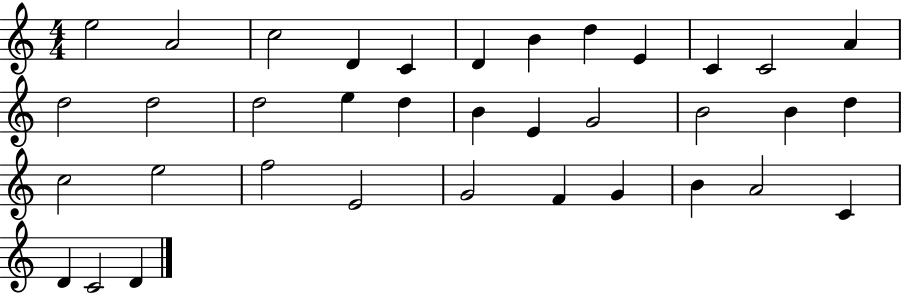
E5/h A4/h C5/h D4/q C4/q D4/q B4/q D5/q E4/q C4/q C4/h A4/q D5/h D5/h D5/h E5/q D5/q B4/q E4/q G4/h B4/h B4/q D5/q C5/h E5/h F5/h E4/h G4/h F4/q G4/q B4/q A4/h C4/q D4/q C4/h D4/q